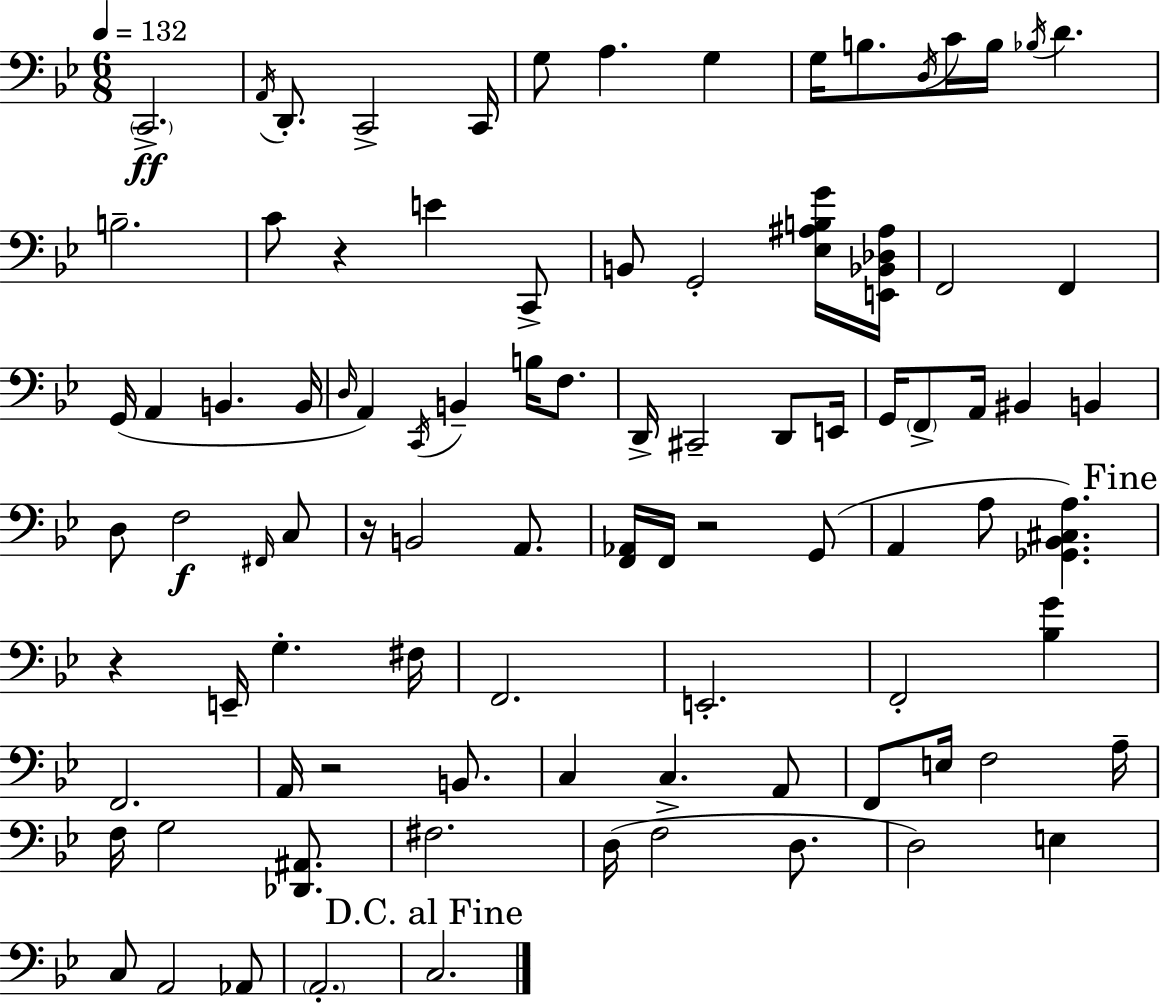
X:1
T:
M:6/8
L:1/8
Q:1/4=132
K:Bb clef=bass
!ff!!accent!C,,6 | {/A,,/2} .D,,3/2 !accent!C,,4 C,,/2 | G, A,3 G,2 | G,/2 =B,3/2 {/D,/2} C/2 =B,/2 {/_B,/2} D3 |
!tenuto!=B,6 | C z2 =E2 !accent!C,, | =B,, .G,,4 [E,^A,=B,G]/2 [=E,,_B,,_D,^A,]/2 | F,,4 F,,2 |
(G,,/2 A,,2 =B,,3 =B,,/2 | {D,/2} A,,2) {/C,,/2} !tenuto!=B,,2 =B,/2 F,3/2 | !accent!D,,/2 !tenuto!^C,,4 D,, =E,,/2 | G,,/2 !accent!F,, A,,/2 ^B,,2 =B,,2 |
D, !f!F,4 {^F,,/2} C, | z/2 =B,,4 A,,3/2 | [F,,_A,,]/2 F,,/2 z4 (G,, | A,,2 A, [_G,,B,,^C,A,]3) "^Fine"|
z2 !tenuto!=E,,/2 .G,3 ^F,/2 | F,,6 | .=E,,6 | .F,,4 [B,G]2 |
F,,6 | A,,/2 z4 =B,,3/2 | C,2 !accent!C,3 A,, | F,, =E,/2 F,4 !tenuto!A,/2 |
F,/2 G,4 [_D,,^A,,]3/2 | ^F,6 | (D,/2 F,4 D,3/2 | D,4) =E,2 |
C, A,,4 _A,, | .A,,6 | C,6 "^D.C. al Fine"|]